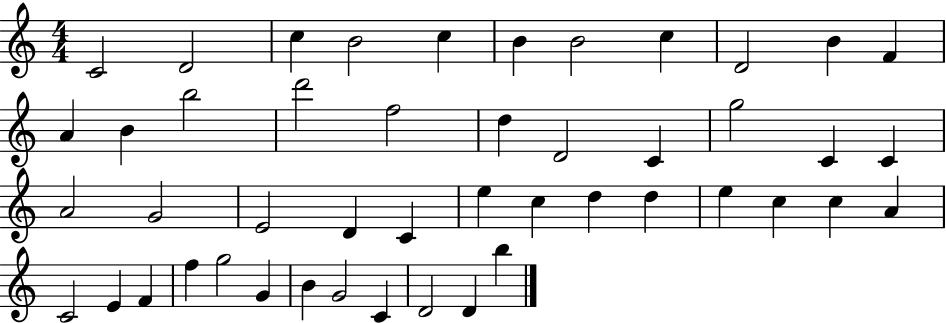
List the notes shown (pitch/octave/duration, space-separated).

C4/h D4/h C5/q B4/h C5/q B4/q B4/h C5/q D4/h B4/q F4/q A4/q B4/q B5/h D6/h F5/h D5/q D4/h C4/q G5/h C4/q C4/q A4/h G4/h E4/h D4/q C4/q E5/q C5/q D5/q D5/q E5/q C5/q C5/q A4/q C4/h E4/q F4/q F5/q G5/h G4/q B4/q G4/h C4/q D4/h D4/q B5/q